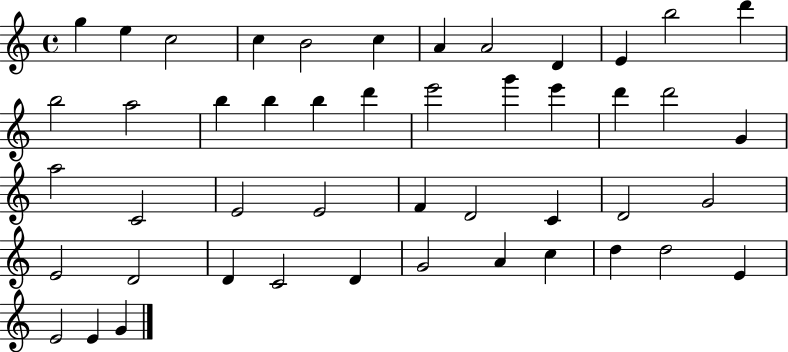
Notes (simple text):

G5/q E5/q C5/h C5/q B4/h C5/q A4/q A4/h D4/q E4/q B5/h D6/q B5/h A5/h B5/q B5/q B5/q D6/q E6/h G6/q E6/q D6/q D6/h G4/q A5/h C4/h E4/h E4/h F4/q D4/h C4/q D4/h G4/h E4/h D4/h D4/q C4/h D4/q G4/h A4/q C5/q D5/q D5/h E4/q E4/h E4/q G4/q